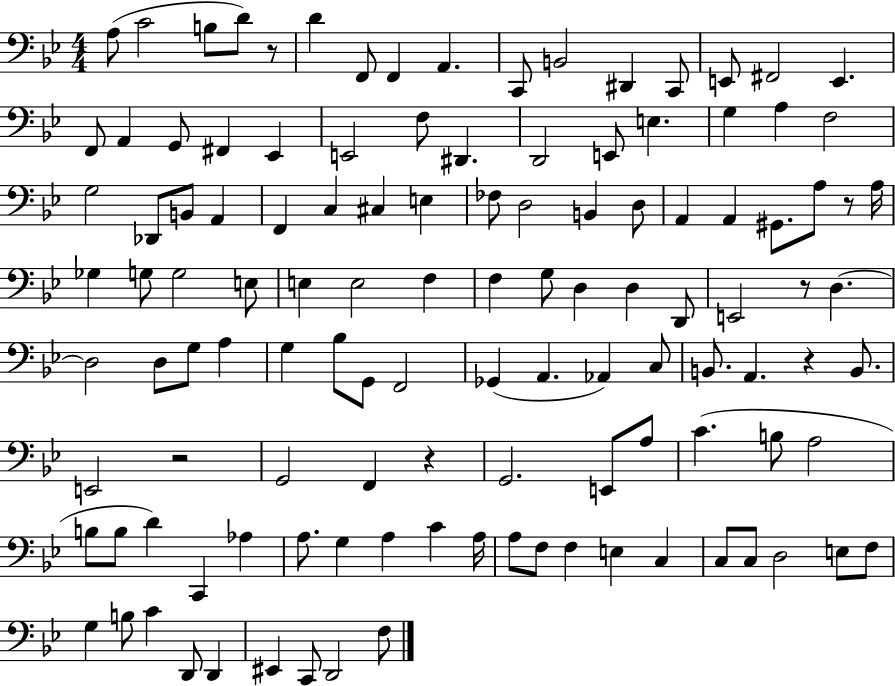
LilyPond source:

{
  \clef bass
  \numericTimeSignature
  \time 4/4
  \key bes \major
  a8( c'2 b8 d'8) r8 | d'4 f,8 f,4 a,4. | c,8 b,2 dis,4 c,8 | e,8 fis,2 e,4. | \break f,8 a,4 g,8 fis,4 ees,4 | e,2 f8 dis,4. | d,2 e,8 e4. | g4 a4 f2 | \break g2 des,8 b,8 a,4 | f,4 c4 cis4 e4 | fes8 d2 b,4 d8 | a,4 a,4 gis,8. a8 r8 a16 | \break ges4 g8 g2 e8 | e4 e2 f4 | f4 g8 d4 d4 d,8 | e,2 r8 d4.~ | \break d2 d8 g8 a4 | g4 bes8 g,8 f,2 | ges,4( a,4. aes,4) c8 | b,8. a,4. r4 b,8. | \break e,2 r2 | g,2 f,4 r4 | g,2. e,8 a8 | c'4.( b8 a2 | \break b8 b8 d'4) c,4 aes4 | a8. g4 a4 c'4 a16 | a8 f8 f4 e4 c4 | c8 c8 d2 e8 f8 | \break g4 b8 c'4 d,8 d,4 | eis,4 c,8 d,2 f8 | \bar "|."
}